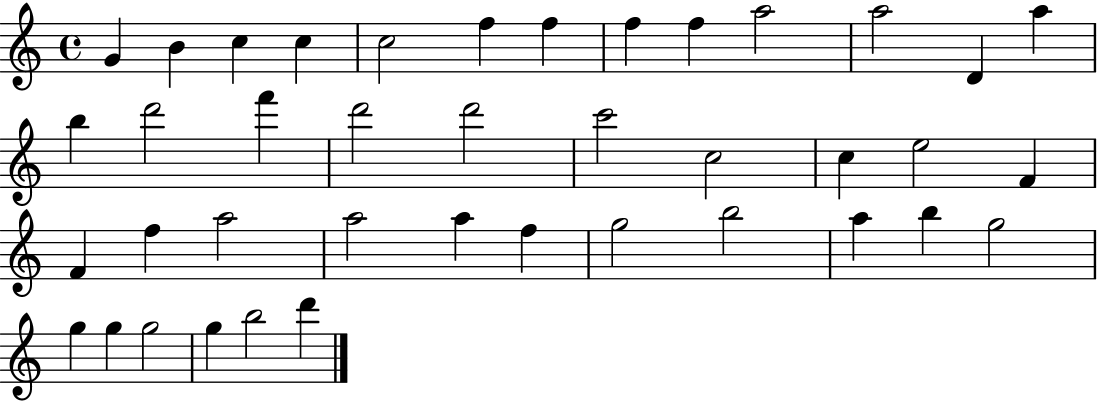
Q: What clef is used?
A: treble